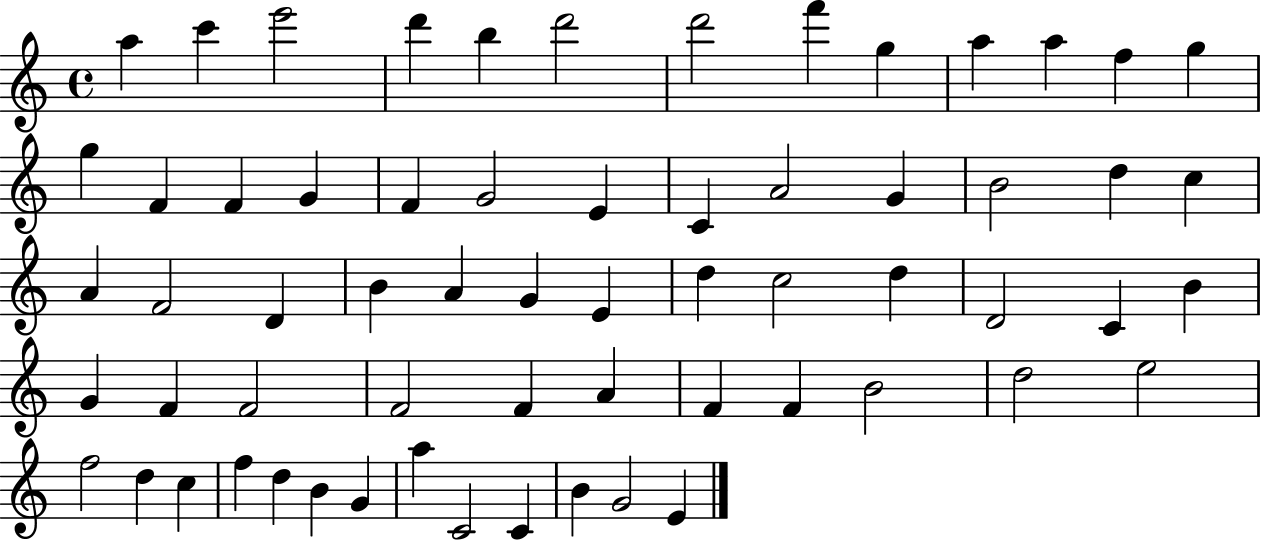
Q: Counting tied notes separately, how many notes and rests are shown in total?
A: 63